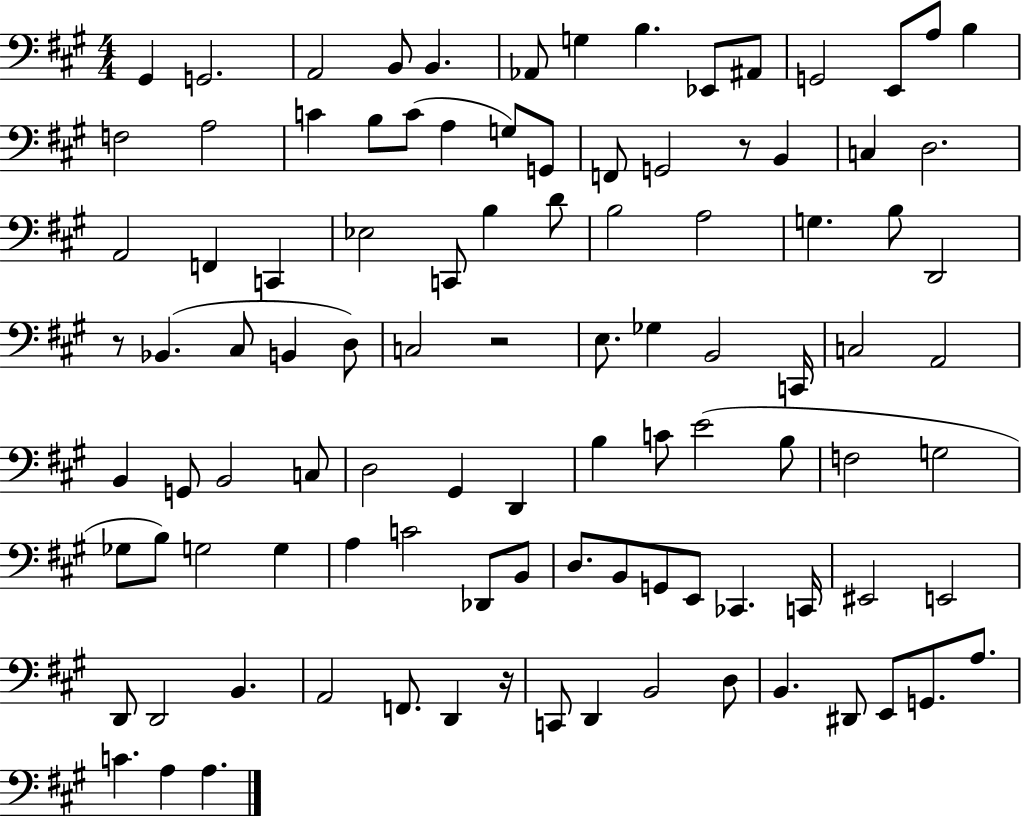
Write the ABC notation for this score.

X:1
T:
M:4/4
L:1/8
K:A clef=bass
G,,2 =G,,6 | A,,4 B,, B,,3 | _A,, =G,2 B,3 _E,, ^A,, | =G,,4 E,, A, B,2 |
=F,4 A,4 | =C2 B, (=C A,2 =G,) =G,, | =F,, =G,,4 z B,,2 | =C,2 D,6 |
A,,4 =F,,2 =C,,2 | _E,4 =C,, B,2 D | B,4 A,4 | =G,3 B, D,,4 |
z (_B,,3 C, =B,,2 D,) | =C,4 z4 | E,3/2 _G,2 B,,4 =C,,/2 | =C,4 A,,4 |
B,,2 =G,, B,,4 =C, | D,4 G,,2 D,,2 | B,2 =C (E4 B, | =F,4 =G,4 |
_G, B,) =G,4 =G,2 | A,2 =C4 _D,, B,, | D,3/2 B,, =G,, E,, _C,,3 =C,,/2 | ^E,,4 =E,,4 |
D,, D,,4 B,,3 | A,,4 =F,,3/2 D,,2 z/2 | =C,, D,,2 B,,4 D, | B,,3 ^D,, E,, =G,,3/2 A,3/2 |
=C3 A,2 A,3 |]